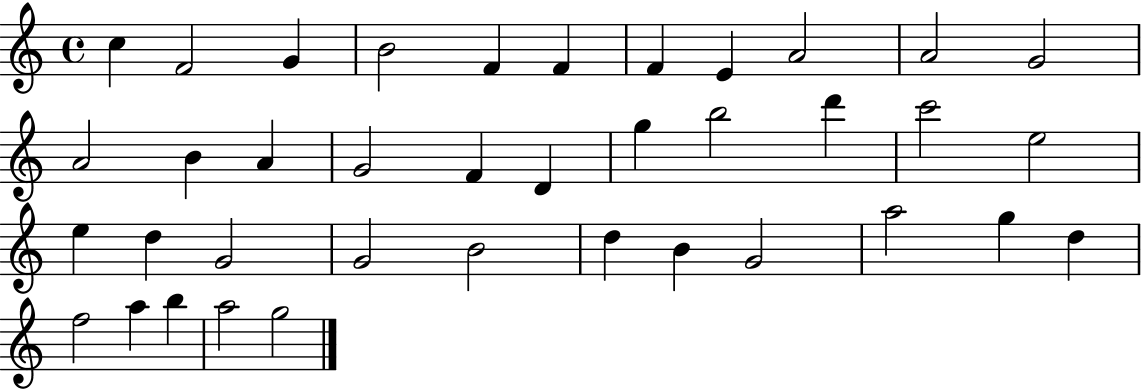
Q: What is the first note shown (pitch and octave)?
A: C5